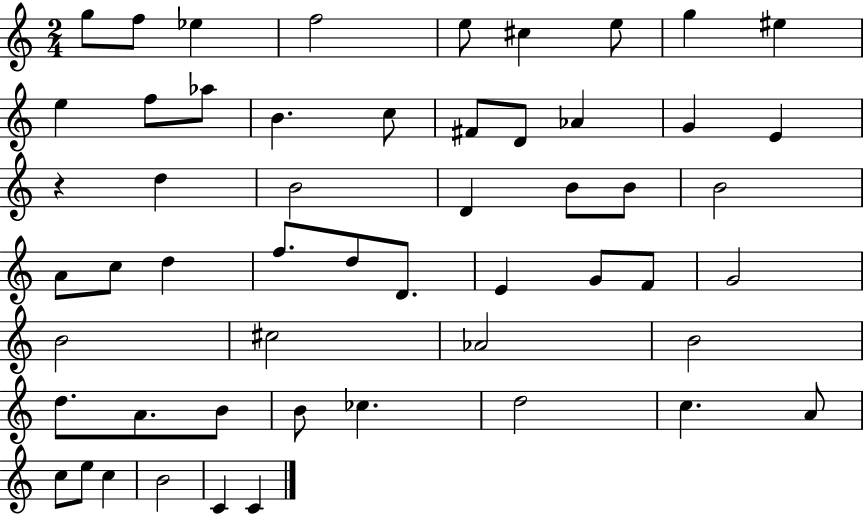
G5/e F5/e Eb5/q F5/h E5/e C#5/q E5/e G5/q E#5/q E5/q F5/e Ab5/e B4/q. C5/e F#4/e D4/e Ab4/q G4/q E4/q R/q D5/q B4/h D4/q B4/e B4/e B4/h A4/e C5/e D5/q F5/e. D5/e D4/e. E4/q G4/e F4/e G4/h B4/h C#5/h Ab4/h B4/h D5/e. A4/e. B4/e B4/e Cb5/q. D5/h C5/q. A4/e C5/e E5/e C5/q B4/h C4/q C4/q